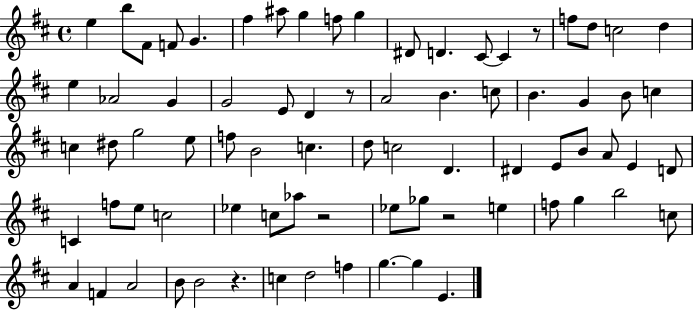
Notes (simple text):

E5/q B5/e F#4/e F4/e G4/q. F#5/q A#5/e G5/q F5/e G5/q D#4/e D4/q. C#4/e C#4/q R/e F5/e D5/e C5/h D5/q E5/q Ab4/h G4/q G4/h E4/e D4/q R/e A4/h B4/q. C5/e B4/q. G4/q B4/e C5/q C5/q D#5/e G5/h E5/e F5/e B4/h C5/q. D5/e C5/h D4/q. D#4/q E4/e B4/e A4/e E4/q D4/e C4/q F5/e E5/e C5/h Eb5/q C5/e Ab5/e R/h Eb5/e Gb5/e R/h E5/q F5/e G5/q B5/h C5/e A4/q F4/q A4/h B4/e B4/h R/q. C5/q D5/h F5/q G5/q. G5/q E4/q.